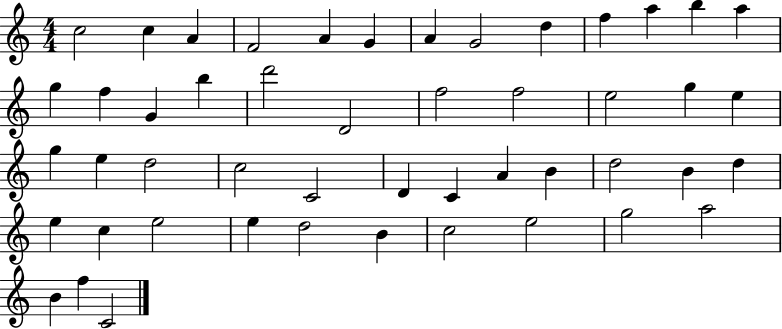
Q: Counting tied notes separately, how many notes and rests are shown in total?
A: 49